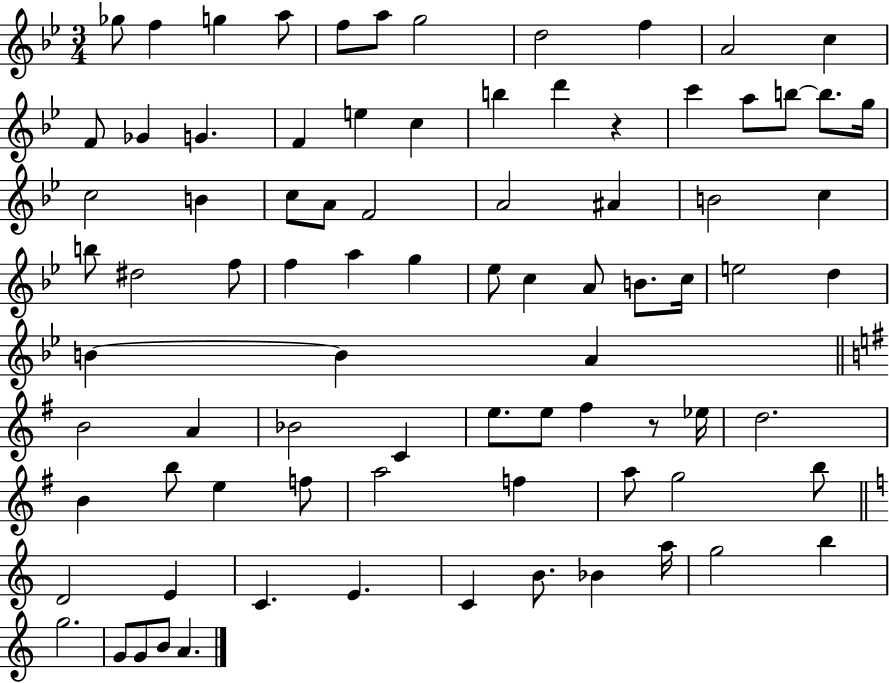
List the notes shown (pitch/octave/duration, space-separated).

Gb5/e F5/q G5/q A5/e F5/e A5/e G5/h D5/h F5/q A4/h C5/q F4/e Gb4/q G4/q. F4/q E5/q C5/q B5/q D6/q R/q C6/q A5/e B5/e B5/e. G5/s C5/h B4/q C5/e A4/e F4/h A4/h A#4/q B4/h C5/q B5/e D#5/h F5/e F5/q A5/q G5/q Eb5/e C5/q A4/e B4/e. C5/s E5/h D5/q B4/q B4/q A4/q B4/h A4/q Bb4/h C4/q E5/e. E5/e F#5/q R/e Eb5/s D5/h. B4/q B5/e E5/q F5/e A5/h F5/q A5/e G5/h B5/e D4/h E4/q C4/q. E4/q. C4/q B4/e. Bb4/q A5/s G5/h B5/q G5/h. G4/e G4/e B4/e A4/q.